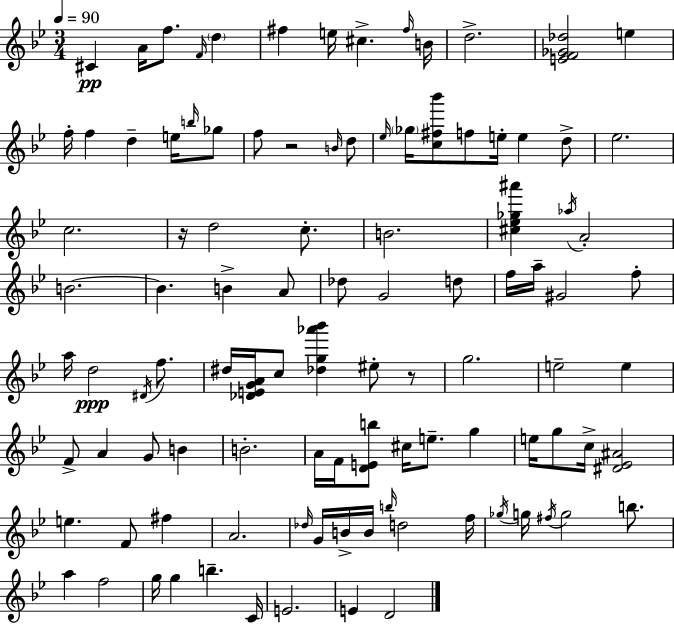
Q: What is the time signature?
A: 3/4